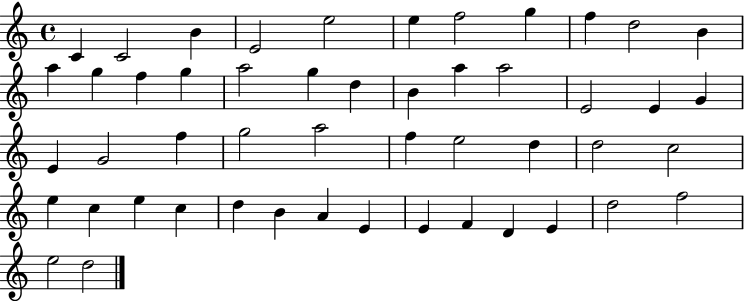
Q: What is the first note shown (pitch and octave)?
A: C4